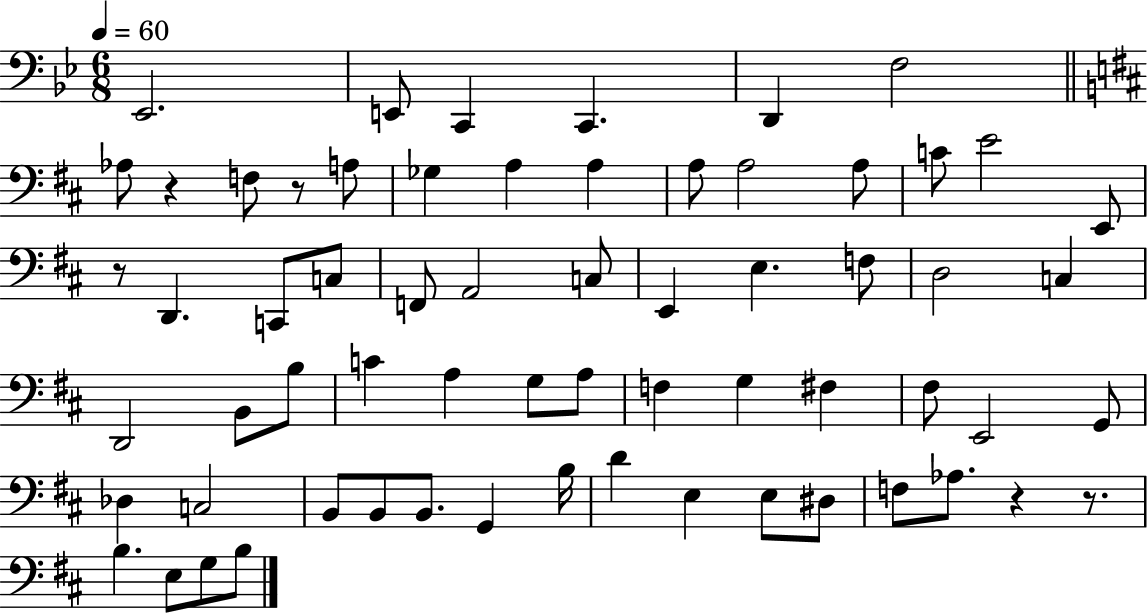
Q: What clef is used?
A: bass